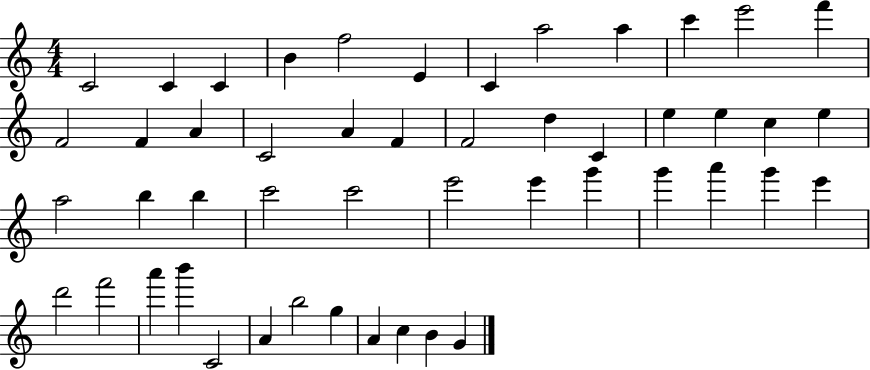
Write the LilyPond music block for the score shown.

{
  \clef treble
  \numericTimeSignature
  \time 4/4
  \key c \major
  c'2 c'4 c'4 | b'4 f''2 e'4 | c'4 a''2 a''4 | c'''4 e'''2 f'''4 | \break f'2 f'4 a'4 | c'2 a'4 f'4 | f'2 d''4 c'4 | e''4 e''4 c''4 e''4 | \break a''2 b''4 b''4 | c'''2 c'''2 | e'''2 e'''4 g'''4 | g'''4 a'''4 g'''4 e'''4 | \break d'''2 f'''2 | a'''4 b'''4 c'2 | a'4 b''2 g''4 | a'4 c''4 b'4 g'4 | \break \bar "|."
}